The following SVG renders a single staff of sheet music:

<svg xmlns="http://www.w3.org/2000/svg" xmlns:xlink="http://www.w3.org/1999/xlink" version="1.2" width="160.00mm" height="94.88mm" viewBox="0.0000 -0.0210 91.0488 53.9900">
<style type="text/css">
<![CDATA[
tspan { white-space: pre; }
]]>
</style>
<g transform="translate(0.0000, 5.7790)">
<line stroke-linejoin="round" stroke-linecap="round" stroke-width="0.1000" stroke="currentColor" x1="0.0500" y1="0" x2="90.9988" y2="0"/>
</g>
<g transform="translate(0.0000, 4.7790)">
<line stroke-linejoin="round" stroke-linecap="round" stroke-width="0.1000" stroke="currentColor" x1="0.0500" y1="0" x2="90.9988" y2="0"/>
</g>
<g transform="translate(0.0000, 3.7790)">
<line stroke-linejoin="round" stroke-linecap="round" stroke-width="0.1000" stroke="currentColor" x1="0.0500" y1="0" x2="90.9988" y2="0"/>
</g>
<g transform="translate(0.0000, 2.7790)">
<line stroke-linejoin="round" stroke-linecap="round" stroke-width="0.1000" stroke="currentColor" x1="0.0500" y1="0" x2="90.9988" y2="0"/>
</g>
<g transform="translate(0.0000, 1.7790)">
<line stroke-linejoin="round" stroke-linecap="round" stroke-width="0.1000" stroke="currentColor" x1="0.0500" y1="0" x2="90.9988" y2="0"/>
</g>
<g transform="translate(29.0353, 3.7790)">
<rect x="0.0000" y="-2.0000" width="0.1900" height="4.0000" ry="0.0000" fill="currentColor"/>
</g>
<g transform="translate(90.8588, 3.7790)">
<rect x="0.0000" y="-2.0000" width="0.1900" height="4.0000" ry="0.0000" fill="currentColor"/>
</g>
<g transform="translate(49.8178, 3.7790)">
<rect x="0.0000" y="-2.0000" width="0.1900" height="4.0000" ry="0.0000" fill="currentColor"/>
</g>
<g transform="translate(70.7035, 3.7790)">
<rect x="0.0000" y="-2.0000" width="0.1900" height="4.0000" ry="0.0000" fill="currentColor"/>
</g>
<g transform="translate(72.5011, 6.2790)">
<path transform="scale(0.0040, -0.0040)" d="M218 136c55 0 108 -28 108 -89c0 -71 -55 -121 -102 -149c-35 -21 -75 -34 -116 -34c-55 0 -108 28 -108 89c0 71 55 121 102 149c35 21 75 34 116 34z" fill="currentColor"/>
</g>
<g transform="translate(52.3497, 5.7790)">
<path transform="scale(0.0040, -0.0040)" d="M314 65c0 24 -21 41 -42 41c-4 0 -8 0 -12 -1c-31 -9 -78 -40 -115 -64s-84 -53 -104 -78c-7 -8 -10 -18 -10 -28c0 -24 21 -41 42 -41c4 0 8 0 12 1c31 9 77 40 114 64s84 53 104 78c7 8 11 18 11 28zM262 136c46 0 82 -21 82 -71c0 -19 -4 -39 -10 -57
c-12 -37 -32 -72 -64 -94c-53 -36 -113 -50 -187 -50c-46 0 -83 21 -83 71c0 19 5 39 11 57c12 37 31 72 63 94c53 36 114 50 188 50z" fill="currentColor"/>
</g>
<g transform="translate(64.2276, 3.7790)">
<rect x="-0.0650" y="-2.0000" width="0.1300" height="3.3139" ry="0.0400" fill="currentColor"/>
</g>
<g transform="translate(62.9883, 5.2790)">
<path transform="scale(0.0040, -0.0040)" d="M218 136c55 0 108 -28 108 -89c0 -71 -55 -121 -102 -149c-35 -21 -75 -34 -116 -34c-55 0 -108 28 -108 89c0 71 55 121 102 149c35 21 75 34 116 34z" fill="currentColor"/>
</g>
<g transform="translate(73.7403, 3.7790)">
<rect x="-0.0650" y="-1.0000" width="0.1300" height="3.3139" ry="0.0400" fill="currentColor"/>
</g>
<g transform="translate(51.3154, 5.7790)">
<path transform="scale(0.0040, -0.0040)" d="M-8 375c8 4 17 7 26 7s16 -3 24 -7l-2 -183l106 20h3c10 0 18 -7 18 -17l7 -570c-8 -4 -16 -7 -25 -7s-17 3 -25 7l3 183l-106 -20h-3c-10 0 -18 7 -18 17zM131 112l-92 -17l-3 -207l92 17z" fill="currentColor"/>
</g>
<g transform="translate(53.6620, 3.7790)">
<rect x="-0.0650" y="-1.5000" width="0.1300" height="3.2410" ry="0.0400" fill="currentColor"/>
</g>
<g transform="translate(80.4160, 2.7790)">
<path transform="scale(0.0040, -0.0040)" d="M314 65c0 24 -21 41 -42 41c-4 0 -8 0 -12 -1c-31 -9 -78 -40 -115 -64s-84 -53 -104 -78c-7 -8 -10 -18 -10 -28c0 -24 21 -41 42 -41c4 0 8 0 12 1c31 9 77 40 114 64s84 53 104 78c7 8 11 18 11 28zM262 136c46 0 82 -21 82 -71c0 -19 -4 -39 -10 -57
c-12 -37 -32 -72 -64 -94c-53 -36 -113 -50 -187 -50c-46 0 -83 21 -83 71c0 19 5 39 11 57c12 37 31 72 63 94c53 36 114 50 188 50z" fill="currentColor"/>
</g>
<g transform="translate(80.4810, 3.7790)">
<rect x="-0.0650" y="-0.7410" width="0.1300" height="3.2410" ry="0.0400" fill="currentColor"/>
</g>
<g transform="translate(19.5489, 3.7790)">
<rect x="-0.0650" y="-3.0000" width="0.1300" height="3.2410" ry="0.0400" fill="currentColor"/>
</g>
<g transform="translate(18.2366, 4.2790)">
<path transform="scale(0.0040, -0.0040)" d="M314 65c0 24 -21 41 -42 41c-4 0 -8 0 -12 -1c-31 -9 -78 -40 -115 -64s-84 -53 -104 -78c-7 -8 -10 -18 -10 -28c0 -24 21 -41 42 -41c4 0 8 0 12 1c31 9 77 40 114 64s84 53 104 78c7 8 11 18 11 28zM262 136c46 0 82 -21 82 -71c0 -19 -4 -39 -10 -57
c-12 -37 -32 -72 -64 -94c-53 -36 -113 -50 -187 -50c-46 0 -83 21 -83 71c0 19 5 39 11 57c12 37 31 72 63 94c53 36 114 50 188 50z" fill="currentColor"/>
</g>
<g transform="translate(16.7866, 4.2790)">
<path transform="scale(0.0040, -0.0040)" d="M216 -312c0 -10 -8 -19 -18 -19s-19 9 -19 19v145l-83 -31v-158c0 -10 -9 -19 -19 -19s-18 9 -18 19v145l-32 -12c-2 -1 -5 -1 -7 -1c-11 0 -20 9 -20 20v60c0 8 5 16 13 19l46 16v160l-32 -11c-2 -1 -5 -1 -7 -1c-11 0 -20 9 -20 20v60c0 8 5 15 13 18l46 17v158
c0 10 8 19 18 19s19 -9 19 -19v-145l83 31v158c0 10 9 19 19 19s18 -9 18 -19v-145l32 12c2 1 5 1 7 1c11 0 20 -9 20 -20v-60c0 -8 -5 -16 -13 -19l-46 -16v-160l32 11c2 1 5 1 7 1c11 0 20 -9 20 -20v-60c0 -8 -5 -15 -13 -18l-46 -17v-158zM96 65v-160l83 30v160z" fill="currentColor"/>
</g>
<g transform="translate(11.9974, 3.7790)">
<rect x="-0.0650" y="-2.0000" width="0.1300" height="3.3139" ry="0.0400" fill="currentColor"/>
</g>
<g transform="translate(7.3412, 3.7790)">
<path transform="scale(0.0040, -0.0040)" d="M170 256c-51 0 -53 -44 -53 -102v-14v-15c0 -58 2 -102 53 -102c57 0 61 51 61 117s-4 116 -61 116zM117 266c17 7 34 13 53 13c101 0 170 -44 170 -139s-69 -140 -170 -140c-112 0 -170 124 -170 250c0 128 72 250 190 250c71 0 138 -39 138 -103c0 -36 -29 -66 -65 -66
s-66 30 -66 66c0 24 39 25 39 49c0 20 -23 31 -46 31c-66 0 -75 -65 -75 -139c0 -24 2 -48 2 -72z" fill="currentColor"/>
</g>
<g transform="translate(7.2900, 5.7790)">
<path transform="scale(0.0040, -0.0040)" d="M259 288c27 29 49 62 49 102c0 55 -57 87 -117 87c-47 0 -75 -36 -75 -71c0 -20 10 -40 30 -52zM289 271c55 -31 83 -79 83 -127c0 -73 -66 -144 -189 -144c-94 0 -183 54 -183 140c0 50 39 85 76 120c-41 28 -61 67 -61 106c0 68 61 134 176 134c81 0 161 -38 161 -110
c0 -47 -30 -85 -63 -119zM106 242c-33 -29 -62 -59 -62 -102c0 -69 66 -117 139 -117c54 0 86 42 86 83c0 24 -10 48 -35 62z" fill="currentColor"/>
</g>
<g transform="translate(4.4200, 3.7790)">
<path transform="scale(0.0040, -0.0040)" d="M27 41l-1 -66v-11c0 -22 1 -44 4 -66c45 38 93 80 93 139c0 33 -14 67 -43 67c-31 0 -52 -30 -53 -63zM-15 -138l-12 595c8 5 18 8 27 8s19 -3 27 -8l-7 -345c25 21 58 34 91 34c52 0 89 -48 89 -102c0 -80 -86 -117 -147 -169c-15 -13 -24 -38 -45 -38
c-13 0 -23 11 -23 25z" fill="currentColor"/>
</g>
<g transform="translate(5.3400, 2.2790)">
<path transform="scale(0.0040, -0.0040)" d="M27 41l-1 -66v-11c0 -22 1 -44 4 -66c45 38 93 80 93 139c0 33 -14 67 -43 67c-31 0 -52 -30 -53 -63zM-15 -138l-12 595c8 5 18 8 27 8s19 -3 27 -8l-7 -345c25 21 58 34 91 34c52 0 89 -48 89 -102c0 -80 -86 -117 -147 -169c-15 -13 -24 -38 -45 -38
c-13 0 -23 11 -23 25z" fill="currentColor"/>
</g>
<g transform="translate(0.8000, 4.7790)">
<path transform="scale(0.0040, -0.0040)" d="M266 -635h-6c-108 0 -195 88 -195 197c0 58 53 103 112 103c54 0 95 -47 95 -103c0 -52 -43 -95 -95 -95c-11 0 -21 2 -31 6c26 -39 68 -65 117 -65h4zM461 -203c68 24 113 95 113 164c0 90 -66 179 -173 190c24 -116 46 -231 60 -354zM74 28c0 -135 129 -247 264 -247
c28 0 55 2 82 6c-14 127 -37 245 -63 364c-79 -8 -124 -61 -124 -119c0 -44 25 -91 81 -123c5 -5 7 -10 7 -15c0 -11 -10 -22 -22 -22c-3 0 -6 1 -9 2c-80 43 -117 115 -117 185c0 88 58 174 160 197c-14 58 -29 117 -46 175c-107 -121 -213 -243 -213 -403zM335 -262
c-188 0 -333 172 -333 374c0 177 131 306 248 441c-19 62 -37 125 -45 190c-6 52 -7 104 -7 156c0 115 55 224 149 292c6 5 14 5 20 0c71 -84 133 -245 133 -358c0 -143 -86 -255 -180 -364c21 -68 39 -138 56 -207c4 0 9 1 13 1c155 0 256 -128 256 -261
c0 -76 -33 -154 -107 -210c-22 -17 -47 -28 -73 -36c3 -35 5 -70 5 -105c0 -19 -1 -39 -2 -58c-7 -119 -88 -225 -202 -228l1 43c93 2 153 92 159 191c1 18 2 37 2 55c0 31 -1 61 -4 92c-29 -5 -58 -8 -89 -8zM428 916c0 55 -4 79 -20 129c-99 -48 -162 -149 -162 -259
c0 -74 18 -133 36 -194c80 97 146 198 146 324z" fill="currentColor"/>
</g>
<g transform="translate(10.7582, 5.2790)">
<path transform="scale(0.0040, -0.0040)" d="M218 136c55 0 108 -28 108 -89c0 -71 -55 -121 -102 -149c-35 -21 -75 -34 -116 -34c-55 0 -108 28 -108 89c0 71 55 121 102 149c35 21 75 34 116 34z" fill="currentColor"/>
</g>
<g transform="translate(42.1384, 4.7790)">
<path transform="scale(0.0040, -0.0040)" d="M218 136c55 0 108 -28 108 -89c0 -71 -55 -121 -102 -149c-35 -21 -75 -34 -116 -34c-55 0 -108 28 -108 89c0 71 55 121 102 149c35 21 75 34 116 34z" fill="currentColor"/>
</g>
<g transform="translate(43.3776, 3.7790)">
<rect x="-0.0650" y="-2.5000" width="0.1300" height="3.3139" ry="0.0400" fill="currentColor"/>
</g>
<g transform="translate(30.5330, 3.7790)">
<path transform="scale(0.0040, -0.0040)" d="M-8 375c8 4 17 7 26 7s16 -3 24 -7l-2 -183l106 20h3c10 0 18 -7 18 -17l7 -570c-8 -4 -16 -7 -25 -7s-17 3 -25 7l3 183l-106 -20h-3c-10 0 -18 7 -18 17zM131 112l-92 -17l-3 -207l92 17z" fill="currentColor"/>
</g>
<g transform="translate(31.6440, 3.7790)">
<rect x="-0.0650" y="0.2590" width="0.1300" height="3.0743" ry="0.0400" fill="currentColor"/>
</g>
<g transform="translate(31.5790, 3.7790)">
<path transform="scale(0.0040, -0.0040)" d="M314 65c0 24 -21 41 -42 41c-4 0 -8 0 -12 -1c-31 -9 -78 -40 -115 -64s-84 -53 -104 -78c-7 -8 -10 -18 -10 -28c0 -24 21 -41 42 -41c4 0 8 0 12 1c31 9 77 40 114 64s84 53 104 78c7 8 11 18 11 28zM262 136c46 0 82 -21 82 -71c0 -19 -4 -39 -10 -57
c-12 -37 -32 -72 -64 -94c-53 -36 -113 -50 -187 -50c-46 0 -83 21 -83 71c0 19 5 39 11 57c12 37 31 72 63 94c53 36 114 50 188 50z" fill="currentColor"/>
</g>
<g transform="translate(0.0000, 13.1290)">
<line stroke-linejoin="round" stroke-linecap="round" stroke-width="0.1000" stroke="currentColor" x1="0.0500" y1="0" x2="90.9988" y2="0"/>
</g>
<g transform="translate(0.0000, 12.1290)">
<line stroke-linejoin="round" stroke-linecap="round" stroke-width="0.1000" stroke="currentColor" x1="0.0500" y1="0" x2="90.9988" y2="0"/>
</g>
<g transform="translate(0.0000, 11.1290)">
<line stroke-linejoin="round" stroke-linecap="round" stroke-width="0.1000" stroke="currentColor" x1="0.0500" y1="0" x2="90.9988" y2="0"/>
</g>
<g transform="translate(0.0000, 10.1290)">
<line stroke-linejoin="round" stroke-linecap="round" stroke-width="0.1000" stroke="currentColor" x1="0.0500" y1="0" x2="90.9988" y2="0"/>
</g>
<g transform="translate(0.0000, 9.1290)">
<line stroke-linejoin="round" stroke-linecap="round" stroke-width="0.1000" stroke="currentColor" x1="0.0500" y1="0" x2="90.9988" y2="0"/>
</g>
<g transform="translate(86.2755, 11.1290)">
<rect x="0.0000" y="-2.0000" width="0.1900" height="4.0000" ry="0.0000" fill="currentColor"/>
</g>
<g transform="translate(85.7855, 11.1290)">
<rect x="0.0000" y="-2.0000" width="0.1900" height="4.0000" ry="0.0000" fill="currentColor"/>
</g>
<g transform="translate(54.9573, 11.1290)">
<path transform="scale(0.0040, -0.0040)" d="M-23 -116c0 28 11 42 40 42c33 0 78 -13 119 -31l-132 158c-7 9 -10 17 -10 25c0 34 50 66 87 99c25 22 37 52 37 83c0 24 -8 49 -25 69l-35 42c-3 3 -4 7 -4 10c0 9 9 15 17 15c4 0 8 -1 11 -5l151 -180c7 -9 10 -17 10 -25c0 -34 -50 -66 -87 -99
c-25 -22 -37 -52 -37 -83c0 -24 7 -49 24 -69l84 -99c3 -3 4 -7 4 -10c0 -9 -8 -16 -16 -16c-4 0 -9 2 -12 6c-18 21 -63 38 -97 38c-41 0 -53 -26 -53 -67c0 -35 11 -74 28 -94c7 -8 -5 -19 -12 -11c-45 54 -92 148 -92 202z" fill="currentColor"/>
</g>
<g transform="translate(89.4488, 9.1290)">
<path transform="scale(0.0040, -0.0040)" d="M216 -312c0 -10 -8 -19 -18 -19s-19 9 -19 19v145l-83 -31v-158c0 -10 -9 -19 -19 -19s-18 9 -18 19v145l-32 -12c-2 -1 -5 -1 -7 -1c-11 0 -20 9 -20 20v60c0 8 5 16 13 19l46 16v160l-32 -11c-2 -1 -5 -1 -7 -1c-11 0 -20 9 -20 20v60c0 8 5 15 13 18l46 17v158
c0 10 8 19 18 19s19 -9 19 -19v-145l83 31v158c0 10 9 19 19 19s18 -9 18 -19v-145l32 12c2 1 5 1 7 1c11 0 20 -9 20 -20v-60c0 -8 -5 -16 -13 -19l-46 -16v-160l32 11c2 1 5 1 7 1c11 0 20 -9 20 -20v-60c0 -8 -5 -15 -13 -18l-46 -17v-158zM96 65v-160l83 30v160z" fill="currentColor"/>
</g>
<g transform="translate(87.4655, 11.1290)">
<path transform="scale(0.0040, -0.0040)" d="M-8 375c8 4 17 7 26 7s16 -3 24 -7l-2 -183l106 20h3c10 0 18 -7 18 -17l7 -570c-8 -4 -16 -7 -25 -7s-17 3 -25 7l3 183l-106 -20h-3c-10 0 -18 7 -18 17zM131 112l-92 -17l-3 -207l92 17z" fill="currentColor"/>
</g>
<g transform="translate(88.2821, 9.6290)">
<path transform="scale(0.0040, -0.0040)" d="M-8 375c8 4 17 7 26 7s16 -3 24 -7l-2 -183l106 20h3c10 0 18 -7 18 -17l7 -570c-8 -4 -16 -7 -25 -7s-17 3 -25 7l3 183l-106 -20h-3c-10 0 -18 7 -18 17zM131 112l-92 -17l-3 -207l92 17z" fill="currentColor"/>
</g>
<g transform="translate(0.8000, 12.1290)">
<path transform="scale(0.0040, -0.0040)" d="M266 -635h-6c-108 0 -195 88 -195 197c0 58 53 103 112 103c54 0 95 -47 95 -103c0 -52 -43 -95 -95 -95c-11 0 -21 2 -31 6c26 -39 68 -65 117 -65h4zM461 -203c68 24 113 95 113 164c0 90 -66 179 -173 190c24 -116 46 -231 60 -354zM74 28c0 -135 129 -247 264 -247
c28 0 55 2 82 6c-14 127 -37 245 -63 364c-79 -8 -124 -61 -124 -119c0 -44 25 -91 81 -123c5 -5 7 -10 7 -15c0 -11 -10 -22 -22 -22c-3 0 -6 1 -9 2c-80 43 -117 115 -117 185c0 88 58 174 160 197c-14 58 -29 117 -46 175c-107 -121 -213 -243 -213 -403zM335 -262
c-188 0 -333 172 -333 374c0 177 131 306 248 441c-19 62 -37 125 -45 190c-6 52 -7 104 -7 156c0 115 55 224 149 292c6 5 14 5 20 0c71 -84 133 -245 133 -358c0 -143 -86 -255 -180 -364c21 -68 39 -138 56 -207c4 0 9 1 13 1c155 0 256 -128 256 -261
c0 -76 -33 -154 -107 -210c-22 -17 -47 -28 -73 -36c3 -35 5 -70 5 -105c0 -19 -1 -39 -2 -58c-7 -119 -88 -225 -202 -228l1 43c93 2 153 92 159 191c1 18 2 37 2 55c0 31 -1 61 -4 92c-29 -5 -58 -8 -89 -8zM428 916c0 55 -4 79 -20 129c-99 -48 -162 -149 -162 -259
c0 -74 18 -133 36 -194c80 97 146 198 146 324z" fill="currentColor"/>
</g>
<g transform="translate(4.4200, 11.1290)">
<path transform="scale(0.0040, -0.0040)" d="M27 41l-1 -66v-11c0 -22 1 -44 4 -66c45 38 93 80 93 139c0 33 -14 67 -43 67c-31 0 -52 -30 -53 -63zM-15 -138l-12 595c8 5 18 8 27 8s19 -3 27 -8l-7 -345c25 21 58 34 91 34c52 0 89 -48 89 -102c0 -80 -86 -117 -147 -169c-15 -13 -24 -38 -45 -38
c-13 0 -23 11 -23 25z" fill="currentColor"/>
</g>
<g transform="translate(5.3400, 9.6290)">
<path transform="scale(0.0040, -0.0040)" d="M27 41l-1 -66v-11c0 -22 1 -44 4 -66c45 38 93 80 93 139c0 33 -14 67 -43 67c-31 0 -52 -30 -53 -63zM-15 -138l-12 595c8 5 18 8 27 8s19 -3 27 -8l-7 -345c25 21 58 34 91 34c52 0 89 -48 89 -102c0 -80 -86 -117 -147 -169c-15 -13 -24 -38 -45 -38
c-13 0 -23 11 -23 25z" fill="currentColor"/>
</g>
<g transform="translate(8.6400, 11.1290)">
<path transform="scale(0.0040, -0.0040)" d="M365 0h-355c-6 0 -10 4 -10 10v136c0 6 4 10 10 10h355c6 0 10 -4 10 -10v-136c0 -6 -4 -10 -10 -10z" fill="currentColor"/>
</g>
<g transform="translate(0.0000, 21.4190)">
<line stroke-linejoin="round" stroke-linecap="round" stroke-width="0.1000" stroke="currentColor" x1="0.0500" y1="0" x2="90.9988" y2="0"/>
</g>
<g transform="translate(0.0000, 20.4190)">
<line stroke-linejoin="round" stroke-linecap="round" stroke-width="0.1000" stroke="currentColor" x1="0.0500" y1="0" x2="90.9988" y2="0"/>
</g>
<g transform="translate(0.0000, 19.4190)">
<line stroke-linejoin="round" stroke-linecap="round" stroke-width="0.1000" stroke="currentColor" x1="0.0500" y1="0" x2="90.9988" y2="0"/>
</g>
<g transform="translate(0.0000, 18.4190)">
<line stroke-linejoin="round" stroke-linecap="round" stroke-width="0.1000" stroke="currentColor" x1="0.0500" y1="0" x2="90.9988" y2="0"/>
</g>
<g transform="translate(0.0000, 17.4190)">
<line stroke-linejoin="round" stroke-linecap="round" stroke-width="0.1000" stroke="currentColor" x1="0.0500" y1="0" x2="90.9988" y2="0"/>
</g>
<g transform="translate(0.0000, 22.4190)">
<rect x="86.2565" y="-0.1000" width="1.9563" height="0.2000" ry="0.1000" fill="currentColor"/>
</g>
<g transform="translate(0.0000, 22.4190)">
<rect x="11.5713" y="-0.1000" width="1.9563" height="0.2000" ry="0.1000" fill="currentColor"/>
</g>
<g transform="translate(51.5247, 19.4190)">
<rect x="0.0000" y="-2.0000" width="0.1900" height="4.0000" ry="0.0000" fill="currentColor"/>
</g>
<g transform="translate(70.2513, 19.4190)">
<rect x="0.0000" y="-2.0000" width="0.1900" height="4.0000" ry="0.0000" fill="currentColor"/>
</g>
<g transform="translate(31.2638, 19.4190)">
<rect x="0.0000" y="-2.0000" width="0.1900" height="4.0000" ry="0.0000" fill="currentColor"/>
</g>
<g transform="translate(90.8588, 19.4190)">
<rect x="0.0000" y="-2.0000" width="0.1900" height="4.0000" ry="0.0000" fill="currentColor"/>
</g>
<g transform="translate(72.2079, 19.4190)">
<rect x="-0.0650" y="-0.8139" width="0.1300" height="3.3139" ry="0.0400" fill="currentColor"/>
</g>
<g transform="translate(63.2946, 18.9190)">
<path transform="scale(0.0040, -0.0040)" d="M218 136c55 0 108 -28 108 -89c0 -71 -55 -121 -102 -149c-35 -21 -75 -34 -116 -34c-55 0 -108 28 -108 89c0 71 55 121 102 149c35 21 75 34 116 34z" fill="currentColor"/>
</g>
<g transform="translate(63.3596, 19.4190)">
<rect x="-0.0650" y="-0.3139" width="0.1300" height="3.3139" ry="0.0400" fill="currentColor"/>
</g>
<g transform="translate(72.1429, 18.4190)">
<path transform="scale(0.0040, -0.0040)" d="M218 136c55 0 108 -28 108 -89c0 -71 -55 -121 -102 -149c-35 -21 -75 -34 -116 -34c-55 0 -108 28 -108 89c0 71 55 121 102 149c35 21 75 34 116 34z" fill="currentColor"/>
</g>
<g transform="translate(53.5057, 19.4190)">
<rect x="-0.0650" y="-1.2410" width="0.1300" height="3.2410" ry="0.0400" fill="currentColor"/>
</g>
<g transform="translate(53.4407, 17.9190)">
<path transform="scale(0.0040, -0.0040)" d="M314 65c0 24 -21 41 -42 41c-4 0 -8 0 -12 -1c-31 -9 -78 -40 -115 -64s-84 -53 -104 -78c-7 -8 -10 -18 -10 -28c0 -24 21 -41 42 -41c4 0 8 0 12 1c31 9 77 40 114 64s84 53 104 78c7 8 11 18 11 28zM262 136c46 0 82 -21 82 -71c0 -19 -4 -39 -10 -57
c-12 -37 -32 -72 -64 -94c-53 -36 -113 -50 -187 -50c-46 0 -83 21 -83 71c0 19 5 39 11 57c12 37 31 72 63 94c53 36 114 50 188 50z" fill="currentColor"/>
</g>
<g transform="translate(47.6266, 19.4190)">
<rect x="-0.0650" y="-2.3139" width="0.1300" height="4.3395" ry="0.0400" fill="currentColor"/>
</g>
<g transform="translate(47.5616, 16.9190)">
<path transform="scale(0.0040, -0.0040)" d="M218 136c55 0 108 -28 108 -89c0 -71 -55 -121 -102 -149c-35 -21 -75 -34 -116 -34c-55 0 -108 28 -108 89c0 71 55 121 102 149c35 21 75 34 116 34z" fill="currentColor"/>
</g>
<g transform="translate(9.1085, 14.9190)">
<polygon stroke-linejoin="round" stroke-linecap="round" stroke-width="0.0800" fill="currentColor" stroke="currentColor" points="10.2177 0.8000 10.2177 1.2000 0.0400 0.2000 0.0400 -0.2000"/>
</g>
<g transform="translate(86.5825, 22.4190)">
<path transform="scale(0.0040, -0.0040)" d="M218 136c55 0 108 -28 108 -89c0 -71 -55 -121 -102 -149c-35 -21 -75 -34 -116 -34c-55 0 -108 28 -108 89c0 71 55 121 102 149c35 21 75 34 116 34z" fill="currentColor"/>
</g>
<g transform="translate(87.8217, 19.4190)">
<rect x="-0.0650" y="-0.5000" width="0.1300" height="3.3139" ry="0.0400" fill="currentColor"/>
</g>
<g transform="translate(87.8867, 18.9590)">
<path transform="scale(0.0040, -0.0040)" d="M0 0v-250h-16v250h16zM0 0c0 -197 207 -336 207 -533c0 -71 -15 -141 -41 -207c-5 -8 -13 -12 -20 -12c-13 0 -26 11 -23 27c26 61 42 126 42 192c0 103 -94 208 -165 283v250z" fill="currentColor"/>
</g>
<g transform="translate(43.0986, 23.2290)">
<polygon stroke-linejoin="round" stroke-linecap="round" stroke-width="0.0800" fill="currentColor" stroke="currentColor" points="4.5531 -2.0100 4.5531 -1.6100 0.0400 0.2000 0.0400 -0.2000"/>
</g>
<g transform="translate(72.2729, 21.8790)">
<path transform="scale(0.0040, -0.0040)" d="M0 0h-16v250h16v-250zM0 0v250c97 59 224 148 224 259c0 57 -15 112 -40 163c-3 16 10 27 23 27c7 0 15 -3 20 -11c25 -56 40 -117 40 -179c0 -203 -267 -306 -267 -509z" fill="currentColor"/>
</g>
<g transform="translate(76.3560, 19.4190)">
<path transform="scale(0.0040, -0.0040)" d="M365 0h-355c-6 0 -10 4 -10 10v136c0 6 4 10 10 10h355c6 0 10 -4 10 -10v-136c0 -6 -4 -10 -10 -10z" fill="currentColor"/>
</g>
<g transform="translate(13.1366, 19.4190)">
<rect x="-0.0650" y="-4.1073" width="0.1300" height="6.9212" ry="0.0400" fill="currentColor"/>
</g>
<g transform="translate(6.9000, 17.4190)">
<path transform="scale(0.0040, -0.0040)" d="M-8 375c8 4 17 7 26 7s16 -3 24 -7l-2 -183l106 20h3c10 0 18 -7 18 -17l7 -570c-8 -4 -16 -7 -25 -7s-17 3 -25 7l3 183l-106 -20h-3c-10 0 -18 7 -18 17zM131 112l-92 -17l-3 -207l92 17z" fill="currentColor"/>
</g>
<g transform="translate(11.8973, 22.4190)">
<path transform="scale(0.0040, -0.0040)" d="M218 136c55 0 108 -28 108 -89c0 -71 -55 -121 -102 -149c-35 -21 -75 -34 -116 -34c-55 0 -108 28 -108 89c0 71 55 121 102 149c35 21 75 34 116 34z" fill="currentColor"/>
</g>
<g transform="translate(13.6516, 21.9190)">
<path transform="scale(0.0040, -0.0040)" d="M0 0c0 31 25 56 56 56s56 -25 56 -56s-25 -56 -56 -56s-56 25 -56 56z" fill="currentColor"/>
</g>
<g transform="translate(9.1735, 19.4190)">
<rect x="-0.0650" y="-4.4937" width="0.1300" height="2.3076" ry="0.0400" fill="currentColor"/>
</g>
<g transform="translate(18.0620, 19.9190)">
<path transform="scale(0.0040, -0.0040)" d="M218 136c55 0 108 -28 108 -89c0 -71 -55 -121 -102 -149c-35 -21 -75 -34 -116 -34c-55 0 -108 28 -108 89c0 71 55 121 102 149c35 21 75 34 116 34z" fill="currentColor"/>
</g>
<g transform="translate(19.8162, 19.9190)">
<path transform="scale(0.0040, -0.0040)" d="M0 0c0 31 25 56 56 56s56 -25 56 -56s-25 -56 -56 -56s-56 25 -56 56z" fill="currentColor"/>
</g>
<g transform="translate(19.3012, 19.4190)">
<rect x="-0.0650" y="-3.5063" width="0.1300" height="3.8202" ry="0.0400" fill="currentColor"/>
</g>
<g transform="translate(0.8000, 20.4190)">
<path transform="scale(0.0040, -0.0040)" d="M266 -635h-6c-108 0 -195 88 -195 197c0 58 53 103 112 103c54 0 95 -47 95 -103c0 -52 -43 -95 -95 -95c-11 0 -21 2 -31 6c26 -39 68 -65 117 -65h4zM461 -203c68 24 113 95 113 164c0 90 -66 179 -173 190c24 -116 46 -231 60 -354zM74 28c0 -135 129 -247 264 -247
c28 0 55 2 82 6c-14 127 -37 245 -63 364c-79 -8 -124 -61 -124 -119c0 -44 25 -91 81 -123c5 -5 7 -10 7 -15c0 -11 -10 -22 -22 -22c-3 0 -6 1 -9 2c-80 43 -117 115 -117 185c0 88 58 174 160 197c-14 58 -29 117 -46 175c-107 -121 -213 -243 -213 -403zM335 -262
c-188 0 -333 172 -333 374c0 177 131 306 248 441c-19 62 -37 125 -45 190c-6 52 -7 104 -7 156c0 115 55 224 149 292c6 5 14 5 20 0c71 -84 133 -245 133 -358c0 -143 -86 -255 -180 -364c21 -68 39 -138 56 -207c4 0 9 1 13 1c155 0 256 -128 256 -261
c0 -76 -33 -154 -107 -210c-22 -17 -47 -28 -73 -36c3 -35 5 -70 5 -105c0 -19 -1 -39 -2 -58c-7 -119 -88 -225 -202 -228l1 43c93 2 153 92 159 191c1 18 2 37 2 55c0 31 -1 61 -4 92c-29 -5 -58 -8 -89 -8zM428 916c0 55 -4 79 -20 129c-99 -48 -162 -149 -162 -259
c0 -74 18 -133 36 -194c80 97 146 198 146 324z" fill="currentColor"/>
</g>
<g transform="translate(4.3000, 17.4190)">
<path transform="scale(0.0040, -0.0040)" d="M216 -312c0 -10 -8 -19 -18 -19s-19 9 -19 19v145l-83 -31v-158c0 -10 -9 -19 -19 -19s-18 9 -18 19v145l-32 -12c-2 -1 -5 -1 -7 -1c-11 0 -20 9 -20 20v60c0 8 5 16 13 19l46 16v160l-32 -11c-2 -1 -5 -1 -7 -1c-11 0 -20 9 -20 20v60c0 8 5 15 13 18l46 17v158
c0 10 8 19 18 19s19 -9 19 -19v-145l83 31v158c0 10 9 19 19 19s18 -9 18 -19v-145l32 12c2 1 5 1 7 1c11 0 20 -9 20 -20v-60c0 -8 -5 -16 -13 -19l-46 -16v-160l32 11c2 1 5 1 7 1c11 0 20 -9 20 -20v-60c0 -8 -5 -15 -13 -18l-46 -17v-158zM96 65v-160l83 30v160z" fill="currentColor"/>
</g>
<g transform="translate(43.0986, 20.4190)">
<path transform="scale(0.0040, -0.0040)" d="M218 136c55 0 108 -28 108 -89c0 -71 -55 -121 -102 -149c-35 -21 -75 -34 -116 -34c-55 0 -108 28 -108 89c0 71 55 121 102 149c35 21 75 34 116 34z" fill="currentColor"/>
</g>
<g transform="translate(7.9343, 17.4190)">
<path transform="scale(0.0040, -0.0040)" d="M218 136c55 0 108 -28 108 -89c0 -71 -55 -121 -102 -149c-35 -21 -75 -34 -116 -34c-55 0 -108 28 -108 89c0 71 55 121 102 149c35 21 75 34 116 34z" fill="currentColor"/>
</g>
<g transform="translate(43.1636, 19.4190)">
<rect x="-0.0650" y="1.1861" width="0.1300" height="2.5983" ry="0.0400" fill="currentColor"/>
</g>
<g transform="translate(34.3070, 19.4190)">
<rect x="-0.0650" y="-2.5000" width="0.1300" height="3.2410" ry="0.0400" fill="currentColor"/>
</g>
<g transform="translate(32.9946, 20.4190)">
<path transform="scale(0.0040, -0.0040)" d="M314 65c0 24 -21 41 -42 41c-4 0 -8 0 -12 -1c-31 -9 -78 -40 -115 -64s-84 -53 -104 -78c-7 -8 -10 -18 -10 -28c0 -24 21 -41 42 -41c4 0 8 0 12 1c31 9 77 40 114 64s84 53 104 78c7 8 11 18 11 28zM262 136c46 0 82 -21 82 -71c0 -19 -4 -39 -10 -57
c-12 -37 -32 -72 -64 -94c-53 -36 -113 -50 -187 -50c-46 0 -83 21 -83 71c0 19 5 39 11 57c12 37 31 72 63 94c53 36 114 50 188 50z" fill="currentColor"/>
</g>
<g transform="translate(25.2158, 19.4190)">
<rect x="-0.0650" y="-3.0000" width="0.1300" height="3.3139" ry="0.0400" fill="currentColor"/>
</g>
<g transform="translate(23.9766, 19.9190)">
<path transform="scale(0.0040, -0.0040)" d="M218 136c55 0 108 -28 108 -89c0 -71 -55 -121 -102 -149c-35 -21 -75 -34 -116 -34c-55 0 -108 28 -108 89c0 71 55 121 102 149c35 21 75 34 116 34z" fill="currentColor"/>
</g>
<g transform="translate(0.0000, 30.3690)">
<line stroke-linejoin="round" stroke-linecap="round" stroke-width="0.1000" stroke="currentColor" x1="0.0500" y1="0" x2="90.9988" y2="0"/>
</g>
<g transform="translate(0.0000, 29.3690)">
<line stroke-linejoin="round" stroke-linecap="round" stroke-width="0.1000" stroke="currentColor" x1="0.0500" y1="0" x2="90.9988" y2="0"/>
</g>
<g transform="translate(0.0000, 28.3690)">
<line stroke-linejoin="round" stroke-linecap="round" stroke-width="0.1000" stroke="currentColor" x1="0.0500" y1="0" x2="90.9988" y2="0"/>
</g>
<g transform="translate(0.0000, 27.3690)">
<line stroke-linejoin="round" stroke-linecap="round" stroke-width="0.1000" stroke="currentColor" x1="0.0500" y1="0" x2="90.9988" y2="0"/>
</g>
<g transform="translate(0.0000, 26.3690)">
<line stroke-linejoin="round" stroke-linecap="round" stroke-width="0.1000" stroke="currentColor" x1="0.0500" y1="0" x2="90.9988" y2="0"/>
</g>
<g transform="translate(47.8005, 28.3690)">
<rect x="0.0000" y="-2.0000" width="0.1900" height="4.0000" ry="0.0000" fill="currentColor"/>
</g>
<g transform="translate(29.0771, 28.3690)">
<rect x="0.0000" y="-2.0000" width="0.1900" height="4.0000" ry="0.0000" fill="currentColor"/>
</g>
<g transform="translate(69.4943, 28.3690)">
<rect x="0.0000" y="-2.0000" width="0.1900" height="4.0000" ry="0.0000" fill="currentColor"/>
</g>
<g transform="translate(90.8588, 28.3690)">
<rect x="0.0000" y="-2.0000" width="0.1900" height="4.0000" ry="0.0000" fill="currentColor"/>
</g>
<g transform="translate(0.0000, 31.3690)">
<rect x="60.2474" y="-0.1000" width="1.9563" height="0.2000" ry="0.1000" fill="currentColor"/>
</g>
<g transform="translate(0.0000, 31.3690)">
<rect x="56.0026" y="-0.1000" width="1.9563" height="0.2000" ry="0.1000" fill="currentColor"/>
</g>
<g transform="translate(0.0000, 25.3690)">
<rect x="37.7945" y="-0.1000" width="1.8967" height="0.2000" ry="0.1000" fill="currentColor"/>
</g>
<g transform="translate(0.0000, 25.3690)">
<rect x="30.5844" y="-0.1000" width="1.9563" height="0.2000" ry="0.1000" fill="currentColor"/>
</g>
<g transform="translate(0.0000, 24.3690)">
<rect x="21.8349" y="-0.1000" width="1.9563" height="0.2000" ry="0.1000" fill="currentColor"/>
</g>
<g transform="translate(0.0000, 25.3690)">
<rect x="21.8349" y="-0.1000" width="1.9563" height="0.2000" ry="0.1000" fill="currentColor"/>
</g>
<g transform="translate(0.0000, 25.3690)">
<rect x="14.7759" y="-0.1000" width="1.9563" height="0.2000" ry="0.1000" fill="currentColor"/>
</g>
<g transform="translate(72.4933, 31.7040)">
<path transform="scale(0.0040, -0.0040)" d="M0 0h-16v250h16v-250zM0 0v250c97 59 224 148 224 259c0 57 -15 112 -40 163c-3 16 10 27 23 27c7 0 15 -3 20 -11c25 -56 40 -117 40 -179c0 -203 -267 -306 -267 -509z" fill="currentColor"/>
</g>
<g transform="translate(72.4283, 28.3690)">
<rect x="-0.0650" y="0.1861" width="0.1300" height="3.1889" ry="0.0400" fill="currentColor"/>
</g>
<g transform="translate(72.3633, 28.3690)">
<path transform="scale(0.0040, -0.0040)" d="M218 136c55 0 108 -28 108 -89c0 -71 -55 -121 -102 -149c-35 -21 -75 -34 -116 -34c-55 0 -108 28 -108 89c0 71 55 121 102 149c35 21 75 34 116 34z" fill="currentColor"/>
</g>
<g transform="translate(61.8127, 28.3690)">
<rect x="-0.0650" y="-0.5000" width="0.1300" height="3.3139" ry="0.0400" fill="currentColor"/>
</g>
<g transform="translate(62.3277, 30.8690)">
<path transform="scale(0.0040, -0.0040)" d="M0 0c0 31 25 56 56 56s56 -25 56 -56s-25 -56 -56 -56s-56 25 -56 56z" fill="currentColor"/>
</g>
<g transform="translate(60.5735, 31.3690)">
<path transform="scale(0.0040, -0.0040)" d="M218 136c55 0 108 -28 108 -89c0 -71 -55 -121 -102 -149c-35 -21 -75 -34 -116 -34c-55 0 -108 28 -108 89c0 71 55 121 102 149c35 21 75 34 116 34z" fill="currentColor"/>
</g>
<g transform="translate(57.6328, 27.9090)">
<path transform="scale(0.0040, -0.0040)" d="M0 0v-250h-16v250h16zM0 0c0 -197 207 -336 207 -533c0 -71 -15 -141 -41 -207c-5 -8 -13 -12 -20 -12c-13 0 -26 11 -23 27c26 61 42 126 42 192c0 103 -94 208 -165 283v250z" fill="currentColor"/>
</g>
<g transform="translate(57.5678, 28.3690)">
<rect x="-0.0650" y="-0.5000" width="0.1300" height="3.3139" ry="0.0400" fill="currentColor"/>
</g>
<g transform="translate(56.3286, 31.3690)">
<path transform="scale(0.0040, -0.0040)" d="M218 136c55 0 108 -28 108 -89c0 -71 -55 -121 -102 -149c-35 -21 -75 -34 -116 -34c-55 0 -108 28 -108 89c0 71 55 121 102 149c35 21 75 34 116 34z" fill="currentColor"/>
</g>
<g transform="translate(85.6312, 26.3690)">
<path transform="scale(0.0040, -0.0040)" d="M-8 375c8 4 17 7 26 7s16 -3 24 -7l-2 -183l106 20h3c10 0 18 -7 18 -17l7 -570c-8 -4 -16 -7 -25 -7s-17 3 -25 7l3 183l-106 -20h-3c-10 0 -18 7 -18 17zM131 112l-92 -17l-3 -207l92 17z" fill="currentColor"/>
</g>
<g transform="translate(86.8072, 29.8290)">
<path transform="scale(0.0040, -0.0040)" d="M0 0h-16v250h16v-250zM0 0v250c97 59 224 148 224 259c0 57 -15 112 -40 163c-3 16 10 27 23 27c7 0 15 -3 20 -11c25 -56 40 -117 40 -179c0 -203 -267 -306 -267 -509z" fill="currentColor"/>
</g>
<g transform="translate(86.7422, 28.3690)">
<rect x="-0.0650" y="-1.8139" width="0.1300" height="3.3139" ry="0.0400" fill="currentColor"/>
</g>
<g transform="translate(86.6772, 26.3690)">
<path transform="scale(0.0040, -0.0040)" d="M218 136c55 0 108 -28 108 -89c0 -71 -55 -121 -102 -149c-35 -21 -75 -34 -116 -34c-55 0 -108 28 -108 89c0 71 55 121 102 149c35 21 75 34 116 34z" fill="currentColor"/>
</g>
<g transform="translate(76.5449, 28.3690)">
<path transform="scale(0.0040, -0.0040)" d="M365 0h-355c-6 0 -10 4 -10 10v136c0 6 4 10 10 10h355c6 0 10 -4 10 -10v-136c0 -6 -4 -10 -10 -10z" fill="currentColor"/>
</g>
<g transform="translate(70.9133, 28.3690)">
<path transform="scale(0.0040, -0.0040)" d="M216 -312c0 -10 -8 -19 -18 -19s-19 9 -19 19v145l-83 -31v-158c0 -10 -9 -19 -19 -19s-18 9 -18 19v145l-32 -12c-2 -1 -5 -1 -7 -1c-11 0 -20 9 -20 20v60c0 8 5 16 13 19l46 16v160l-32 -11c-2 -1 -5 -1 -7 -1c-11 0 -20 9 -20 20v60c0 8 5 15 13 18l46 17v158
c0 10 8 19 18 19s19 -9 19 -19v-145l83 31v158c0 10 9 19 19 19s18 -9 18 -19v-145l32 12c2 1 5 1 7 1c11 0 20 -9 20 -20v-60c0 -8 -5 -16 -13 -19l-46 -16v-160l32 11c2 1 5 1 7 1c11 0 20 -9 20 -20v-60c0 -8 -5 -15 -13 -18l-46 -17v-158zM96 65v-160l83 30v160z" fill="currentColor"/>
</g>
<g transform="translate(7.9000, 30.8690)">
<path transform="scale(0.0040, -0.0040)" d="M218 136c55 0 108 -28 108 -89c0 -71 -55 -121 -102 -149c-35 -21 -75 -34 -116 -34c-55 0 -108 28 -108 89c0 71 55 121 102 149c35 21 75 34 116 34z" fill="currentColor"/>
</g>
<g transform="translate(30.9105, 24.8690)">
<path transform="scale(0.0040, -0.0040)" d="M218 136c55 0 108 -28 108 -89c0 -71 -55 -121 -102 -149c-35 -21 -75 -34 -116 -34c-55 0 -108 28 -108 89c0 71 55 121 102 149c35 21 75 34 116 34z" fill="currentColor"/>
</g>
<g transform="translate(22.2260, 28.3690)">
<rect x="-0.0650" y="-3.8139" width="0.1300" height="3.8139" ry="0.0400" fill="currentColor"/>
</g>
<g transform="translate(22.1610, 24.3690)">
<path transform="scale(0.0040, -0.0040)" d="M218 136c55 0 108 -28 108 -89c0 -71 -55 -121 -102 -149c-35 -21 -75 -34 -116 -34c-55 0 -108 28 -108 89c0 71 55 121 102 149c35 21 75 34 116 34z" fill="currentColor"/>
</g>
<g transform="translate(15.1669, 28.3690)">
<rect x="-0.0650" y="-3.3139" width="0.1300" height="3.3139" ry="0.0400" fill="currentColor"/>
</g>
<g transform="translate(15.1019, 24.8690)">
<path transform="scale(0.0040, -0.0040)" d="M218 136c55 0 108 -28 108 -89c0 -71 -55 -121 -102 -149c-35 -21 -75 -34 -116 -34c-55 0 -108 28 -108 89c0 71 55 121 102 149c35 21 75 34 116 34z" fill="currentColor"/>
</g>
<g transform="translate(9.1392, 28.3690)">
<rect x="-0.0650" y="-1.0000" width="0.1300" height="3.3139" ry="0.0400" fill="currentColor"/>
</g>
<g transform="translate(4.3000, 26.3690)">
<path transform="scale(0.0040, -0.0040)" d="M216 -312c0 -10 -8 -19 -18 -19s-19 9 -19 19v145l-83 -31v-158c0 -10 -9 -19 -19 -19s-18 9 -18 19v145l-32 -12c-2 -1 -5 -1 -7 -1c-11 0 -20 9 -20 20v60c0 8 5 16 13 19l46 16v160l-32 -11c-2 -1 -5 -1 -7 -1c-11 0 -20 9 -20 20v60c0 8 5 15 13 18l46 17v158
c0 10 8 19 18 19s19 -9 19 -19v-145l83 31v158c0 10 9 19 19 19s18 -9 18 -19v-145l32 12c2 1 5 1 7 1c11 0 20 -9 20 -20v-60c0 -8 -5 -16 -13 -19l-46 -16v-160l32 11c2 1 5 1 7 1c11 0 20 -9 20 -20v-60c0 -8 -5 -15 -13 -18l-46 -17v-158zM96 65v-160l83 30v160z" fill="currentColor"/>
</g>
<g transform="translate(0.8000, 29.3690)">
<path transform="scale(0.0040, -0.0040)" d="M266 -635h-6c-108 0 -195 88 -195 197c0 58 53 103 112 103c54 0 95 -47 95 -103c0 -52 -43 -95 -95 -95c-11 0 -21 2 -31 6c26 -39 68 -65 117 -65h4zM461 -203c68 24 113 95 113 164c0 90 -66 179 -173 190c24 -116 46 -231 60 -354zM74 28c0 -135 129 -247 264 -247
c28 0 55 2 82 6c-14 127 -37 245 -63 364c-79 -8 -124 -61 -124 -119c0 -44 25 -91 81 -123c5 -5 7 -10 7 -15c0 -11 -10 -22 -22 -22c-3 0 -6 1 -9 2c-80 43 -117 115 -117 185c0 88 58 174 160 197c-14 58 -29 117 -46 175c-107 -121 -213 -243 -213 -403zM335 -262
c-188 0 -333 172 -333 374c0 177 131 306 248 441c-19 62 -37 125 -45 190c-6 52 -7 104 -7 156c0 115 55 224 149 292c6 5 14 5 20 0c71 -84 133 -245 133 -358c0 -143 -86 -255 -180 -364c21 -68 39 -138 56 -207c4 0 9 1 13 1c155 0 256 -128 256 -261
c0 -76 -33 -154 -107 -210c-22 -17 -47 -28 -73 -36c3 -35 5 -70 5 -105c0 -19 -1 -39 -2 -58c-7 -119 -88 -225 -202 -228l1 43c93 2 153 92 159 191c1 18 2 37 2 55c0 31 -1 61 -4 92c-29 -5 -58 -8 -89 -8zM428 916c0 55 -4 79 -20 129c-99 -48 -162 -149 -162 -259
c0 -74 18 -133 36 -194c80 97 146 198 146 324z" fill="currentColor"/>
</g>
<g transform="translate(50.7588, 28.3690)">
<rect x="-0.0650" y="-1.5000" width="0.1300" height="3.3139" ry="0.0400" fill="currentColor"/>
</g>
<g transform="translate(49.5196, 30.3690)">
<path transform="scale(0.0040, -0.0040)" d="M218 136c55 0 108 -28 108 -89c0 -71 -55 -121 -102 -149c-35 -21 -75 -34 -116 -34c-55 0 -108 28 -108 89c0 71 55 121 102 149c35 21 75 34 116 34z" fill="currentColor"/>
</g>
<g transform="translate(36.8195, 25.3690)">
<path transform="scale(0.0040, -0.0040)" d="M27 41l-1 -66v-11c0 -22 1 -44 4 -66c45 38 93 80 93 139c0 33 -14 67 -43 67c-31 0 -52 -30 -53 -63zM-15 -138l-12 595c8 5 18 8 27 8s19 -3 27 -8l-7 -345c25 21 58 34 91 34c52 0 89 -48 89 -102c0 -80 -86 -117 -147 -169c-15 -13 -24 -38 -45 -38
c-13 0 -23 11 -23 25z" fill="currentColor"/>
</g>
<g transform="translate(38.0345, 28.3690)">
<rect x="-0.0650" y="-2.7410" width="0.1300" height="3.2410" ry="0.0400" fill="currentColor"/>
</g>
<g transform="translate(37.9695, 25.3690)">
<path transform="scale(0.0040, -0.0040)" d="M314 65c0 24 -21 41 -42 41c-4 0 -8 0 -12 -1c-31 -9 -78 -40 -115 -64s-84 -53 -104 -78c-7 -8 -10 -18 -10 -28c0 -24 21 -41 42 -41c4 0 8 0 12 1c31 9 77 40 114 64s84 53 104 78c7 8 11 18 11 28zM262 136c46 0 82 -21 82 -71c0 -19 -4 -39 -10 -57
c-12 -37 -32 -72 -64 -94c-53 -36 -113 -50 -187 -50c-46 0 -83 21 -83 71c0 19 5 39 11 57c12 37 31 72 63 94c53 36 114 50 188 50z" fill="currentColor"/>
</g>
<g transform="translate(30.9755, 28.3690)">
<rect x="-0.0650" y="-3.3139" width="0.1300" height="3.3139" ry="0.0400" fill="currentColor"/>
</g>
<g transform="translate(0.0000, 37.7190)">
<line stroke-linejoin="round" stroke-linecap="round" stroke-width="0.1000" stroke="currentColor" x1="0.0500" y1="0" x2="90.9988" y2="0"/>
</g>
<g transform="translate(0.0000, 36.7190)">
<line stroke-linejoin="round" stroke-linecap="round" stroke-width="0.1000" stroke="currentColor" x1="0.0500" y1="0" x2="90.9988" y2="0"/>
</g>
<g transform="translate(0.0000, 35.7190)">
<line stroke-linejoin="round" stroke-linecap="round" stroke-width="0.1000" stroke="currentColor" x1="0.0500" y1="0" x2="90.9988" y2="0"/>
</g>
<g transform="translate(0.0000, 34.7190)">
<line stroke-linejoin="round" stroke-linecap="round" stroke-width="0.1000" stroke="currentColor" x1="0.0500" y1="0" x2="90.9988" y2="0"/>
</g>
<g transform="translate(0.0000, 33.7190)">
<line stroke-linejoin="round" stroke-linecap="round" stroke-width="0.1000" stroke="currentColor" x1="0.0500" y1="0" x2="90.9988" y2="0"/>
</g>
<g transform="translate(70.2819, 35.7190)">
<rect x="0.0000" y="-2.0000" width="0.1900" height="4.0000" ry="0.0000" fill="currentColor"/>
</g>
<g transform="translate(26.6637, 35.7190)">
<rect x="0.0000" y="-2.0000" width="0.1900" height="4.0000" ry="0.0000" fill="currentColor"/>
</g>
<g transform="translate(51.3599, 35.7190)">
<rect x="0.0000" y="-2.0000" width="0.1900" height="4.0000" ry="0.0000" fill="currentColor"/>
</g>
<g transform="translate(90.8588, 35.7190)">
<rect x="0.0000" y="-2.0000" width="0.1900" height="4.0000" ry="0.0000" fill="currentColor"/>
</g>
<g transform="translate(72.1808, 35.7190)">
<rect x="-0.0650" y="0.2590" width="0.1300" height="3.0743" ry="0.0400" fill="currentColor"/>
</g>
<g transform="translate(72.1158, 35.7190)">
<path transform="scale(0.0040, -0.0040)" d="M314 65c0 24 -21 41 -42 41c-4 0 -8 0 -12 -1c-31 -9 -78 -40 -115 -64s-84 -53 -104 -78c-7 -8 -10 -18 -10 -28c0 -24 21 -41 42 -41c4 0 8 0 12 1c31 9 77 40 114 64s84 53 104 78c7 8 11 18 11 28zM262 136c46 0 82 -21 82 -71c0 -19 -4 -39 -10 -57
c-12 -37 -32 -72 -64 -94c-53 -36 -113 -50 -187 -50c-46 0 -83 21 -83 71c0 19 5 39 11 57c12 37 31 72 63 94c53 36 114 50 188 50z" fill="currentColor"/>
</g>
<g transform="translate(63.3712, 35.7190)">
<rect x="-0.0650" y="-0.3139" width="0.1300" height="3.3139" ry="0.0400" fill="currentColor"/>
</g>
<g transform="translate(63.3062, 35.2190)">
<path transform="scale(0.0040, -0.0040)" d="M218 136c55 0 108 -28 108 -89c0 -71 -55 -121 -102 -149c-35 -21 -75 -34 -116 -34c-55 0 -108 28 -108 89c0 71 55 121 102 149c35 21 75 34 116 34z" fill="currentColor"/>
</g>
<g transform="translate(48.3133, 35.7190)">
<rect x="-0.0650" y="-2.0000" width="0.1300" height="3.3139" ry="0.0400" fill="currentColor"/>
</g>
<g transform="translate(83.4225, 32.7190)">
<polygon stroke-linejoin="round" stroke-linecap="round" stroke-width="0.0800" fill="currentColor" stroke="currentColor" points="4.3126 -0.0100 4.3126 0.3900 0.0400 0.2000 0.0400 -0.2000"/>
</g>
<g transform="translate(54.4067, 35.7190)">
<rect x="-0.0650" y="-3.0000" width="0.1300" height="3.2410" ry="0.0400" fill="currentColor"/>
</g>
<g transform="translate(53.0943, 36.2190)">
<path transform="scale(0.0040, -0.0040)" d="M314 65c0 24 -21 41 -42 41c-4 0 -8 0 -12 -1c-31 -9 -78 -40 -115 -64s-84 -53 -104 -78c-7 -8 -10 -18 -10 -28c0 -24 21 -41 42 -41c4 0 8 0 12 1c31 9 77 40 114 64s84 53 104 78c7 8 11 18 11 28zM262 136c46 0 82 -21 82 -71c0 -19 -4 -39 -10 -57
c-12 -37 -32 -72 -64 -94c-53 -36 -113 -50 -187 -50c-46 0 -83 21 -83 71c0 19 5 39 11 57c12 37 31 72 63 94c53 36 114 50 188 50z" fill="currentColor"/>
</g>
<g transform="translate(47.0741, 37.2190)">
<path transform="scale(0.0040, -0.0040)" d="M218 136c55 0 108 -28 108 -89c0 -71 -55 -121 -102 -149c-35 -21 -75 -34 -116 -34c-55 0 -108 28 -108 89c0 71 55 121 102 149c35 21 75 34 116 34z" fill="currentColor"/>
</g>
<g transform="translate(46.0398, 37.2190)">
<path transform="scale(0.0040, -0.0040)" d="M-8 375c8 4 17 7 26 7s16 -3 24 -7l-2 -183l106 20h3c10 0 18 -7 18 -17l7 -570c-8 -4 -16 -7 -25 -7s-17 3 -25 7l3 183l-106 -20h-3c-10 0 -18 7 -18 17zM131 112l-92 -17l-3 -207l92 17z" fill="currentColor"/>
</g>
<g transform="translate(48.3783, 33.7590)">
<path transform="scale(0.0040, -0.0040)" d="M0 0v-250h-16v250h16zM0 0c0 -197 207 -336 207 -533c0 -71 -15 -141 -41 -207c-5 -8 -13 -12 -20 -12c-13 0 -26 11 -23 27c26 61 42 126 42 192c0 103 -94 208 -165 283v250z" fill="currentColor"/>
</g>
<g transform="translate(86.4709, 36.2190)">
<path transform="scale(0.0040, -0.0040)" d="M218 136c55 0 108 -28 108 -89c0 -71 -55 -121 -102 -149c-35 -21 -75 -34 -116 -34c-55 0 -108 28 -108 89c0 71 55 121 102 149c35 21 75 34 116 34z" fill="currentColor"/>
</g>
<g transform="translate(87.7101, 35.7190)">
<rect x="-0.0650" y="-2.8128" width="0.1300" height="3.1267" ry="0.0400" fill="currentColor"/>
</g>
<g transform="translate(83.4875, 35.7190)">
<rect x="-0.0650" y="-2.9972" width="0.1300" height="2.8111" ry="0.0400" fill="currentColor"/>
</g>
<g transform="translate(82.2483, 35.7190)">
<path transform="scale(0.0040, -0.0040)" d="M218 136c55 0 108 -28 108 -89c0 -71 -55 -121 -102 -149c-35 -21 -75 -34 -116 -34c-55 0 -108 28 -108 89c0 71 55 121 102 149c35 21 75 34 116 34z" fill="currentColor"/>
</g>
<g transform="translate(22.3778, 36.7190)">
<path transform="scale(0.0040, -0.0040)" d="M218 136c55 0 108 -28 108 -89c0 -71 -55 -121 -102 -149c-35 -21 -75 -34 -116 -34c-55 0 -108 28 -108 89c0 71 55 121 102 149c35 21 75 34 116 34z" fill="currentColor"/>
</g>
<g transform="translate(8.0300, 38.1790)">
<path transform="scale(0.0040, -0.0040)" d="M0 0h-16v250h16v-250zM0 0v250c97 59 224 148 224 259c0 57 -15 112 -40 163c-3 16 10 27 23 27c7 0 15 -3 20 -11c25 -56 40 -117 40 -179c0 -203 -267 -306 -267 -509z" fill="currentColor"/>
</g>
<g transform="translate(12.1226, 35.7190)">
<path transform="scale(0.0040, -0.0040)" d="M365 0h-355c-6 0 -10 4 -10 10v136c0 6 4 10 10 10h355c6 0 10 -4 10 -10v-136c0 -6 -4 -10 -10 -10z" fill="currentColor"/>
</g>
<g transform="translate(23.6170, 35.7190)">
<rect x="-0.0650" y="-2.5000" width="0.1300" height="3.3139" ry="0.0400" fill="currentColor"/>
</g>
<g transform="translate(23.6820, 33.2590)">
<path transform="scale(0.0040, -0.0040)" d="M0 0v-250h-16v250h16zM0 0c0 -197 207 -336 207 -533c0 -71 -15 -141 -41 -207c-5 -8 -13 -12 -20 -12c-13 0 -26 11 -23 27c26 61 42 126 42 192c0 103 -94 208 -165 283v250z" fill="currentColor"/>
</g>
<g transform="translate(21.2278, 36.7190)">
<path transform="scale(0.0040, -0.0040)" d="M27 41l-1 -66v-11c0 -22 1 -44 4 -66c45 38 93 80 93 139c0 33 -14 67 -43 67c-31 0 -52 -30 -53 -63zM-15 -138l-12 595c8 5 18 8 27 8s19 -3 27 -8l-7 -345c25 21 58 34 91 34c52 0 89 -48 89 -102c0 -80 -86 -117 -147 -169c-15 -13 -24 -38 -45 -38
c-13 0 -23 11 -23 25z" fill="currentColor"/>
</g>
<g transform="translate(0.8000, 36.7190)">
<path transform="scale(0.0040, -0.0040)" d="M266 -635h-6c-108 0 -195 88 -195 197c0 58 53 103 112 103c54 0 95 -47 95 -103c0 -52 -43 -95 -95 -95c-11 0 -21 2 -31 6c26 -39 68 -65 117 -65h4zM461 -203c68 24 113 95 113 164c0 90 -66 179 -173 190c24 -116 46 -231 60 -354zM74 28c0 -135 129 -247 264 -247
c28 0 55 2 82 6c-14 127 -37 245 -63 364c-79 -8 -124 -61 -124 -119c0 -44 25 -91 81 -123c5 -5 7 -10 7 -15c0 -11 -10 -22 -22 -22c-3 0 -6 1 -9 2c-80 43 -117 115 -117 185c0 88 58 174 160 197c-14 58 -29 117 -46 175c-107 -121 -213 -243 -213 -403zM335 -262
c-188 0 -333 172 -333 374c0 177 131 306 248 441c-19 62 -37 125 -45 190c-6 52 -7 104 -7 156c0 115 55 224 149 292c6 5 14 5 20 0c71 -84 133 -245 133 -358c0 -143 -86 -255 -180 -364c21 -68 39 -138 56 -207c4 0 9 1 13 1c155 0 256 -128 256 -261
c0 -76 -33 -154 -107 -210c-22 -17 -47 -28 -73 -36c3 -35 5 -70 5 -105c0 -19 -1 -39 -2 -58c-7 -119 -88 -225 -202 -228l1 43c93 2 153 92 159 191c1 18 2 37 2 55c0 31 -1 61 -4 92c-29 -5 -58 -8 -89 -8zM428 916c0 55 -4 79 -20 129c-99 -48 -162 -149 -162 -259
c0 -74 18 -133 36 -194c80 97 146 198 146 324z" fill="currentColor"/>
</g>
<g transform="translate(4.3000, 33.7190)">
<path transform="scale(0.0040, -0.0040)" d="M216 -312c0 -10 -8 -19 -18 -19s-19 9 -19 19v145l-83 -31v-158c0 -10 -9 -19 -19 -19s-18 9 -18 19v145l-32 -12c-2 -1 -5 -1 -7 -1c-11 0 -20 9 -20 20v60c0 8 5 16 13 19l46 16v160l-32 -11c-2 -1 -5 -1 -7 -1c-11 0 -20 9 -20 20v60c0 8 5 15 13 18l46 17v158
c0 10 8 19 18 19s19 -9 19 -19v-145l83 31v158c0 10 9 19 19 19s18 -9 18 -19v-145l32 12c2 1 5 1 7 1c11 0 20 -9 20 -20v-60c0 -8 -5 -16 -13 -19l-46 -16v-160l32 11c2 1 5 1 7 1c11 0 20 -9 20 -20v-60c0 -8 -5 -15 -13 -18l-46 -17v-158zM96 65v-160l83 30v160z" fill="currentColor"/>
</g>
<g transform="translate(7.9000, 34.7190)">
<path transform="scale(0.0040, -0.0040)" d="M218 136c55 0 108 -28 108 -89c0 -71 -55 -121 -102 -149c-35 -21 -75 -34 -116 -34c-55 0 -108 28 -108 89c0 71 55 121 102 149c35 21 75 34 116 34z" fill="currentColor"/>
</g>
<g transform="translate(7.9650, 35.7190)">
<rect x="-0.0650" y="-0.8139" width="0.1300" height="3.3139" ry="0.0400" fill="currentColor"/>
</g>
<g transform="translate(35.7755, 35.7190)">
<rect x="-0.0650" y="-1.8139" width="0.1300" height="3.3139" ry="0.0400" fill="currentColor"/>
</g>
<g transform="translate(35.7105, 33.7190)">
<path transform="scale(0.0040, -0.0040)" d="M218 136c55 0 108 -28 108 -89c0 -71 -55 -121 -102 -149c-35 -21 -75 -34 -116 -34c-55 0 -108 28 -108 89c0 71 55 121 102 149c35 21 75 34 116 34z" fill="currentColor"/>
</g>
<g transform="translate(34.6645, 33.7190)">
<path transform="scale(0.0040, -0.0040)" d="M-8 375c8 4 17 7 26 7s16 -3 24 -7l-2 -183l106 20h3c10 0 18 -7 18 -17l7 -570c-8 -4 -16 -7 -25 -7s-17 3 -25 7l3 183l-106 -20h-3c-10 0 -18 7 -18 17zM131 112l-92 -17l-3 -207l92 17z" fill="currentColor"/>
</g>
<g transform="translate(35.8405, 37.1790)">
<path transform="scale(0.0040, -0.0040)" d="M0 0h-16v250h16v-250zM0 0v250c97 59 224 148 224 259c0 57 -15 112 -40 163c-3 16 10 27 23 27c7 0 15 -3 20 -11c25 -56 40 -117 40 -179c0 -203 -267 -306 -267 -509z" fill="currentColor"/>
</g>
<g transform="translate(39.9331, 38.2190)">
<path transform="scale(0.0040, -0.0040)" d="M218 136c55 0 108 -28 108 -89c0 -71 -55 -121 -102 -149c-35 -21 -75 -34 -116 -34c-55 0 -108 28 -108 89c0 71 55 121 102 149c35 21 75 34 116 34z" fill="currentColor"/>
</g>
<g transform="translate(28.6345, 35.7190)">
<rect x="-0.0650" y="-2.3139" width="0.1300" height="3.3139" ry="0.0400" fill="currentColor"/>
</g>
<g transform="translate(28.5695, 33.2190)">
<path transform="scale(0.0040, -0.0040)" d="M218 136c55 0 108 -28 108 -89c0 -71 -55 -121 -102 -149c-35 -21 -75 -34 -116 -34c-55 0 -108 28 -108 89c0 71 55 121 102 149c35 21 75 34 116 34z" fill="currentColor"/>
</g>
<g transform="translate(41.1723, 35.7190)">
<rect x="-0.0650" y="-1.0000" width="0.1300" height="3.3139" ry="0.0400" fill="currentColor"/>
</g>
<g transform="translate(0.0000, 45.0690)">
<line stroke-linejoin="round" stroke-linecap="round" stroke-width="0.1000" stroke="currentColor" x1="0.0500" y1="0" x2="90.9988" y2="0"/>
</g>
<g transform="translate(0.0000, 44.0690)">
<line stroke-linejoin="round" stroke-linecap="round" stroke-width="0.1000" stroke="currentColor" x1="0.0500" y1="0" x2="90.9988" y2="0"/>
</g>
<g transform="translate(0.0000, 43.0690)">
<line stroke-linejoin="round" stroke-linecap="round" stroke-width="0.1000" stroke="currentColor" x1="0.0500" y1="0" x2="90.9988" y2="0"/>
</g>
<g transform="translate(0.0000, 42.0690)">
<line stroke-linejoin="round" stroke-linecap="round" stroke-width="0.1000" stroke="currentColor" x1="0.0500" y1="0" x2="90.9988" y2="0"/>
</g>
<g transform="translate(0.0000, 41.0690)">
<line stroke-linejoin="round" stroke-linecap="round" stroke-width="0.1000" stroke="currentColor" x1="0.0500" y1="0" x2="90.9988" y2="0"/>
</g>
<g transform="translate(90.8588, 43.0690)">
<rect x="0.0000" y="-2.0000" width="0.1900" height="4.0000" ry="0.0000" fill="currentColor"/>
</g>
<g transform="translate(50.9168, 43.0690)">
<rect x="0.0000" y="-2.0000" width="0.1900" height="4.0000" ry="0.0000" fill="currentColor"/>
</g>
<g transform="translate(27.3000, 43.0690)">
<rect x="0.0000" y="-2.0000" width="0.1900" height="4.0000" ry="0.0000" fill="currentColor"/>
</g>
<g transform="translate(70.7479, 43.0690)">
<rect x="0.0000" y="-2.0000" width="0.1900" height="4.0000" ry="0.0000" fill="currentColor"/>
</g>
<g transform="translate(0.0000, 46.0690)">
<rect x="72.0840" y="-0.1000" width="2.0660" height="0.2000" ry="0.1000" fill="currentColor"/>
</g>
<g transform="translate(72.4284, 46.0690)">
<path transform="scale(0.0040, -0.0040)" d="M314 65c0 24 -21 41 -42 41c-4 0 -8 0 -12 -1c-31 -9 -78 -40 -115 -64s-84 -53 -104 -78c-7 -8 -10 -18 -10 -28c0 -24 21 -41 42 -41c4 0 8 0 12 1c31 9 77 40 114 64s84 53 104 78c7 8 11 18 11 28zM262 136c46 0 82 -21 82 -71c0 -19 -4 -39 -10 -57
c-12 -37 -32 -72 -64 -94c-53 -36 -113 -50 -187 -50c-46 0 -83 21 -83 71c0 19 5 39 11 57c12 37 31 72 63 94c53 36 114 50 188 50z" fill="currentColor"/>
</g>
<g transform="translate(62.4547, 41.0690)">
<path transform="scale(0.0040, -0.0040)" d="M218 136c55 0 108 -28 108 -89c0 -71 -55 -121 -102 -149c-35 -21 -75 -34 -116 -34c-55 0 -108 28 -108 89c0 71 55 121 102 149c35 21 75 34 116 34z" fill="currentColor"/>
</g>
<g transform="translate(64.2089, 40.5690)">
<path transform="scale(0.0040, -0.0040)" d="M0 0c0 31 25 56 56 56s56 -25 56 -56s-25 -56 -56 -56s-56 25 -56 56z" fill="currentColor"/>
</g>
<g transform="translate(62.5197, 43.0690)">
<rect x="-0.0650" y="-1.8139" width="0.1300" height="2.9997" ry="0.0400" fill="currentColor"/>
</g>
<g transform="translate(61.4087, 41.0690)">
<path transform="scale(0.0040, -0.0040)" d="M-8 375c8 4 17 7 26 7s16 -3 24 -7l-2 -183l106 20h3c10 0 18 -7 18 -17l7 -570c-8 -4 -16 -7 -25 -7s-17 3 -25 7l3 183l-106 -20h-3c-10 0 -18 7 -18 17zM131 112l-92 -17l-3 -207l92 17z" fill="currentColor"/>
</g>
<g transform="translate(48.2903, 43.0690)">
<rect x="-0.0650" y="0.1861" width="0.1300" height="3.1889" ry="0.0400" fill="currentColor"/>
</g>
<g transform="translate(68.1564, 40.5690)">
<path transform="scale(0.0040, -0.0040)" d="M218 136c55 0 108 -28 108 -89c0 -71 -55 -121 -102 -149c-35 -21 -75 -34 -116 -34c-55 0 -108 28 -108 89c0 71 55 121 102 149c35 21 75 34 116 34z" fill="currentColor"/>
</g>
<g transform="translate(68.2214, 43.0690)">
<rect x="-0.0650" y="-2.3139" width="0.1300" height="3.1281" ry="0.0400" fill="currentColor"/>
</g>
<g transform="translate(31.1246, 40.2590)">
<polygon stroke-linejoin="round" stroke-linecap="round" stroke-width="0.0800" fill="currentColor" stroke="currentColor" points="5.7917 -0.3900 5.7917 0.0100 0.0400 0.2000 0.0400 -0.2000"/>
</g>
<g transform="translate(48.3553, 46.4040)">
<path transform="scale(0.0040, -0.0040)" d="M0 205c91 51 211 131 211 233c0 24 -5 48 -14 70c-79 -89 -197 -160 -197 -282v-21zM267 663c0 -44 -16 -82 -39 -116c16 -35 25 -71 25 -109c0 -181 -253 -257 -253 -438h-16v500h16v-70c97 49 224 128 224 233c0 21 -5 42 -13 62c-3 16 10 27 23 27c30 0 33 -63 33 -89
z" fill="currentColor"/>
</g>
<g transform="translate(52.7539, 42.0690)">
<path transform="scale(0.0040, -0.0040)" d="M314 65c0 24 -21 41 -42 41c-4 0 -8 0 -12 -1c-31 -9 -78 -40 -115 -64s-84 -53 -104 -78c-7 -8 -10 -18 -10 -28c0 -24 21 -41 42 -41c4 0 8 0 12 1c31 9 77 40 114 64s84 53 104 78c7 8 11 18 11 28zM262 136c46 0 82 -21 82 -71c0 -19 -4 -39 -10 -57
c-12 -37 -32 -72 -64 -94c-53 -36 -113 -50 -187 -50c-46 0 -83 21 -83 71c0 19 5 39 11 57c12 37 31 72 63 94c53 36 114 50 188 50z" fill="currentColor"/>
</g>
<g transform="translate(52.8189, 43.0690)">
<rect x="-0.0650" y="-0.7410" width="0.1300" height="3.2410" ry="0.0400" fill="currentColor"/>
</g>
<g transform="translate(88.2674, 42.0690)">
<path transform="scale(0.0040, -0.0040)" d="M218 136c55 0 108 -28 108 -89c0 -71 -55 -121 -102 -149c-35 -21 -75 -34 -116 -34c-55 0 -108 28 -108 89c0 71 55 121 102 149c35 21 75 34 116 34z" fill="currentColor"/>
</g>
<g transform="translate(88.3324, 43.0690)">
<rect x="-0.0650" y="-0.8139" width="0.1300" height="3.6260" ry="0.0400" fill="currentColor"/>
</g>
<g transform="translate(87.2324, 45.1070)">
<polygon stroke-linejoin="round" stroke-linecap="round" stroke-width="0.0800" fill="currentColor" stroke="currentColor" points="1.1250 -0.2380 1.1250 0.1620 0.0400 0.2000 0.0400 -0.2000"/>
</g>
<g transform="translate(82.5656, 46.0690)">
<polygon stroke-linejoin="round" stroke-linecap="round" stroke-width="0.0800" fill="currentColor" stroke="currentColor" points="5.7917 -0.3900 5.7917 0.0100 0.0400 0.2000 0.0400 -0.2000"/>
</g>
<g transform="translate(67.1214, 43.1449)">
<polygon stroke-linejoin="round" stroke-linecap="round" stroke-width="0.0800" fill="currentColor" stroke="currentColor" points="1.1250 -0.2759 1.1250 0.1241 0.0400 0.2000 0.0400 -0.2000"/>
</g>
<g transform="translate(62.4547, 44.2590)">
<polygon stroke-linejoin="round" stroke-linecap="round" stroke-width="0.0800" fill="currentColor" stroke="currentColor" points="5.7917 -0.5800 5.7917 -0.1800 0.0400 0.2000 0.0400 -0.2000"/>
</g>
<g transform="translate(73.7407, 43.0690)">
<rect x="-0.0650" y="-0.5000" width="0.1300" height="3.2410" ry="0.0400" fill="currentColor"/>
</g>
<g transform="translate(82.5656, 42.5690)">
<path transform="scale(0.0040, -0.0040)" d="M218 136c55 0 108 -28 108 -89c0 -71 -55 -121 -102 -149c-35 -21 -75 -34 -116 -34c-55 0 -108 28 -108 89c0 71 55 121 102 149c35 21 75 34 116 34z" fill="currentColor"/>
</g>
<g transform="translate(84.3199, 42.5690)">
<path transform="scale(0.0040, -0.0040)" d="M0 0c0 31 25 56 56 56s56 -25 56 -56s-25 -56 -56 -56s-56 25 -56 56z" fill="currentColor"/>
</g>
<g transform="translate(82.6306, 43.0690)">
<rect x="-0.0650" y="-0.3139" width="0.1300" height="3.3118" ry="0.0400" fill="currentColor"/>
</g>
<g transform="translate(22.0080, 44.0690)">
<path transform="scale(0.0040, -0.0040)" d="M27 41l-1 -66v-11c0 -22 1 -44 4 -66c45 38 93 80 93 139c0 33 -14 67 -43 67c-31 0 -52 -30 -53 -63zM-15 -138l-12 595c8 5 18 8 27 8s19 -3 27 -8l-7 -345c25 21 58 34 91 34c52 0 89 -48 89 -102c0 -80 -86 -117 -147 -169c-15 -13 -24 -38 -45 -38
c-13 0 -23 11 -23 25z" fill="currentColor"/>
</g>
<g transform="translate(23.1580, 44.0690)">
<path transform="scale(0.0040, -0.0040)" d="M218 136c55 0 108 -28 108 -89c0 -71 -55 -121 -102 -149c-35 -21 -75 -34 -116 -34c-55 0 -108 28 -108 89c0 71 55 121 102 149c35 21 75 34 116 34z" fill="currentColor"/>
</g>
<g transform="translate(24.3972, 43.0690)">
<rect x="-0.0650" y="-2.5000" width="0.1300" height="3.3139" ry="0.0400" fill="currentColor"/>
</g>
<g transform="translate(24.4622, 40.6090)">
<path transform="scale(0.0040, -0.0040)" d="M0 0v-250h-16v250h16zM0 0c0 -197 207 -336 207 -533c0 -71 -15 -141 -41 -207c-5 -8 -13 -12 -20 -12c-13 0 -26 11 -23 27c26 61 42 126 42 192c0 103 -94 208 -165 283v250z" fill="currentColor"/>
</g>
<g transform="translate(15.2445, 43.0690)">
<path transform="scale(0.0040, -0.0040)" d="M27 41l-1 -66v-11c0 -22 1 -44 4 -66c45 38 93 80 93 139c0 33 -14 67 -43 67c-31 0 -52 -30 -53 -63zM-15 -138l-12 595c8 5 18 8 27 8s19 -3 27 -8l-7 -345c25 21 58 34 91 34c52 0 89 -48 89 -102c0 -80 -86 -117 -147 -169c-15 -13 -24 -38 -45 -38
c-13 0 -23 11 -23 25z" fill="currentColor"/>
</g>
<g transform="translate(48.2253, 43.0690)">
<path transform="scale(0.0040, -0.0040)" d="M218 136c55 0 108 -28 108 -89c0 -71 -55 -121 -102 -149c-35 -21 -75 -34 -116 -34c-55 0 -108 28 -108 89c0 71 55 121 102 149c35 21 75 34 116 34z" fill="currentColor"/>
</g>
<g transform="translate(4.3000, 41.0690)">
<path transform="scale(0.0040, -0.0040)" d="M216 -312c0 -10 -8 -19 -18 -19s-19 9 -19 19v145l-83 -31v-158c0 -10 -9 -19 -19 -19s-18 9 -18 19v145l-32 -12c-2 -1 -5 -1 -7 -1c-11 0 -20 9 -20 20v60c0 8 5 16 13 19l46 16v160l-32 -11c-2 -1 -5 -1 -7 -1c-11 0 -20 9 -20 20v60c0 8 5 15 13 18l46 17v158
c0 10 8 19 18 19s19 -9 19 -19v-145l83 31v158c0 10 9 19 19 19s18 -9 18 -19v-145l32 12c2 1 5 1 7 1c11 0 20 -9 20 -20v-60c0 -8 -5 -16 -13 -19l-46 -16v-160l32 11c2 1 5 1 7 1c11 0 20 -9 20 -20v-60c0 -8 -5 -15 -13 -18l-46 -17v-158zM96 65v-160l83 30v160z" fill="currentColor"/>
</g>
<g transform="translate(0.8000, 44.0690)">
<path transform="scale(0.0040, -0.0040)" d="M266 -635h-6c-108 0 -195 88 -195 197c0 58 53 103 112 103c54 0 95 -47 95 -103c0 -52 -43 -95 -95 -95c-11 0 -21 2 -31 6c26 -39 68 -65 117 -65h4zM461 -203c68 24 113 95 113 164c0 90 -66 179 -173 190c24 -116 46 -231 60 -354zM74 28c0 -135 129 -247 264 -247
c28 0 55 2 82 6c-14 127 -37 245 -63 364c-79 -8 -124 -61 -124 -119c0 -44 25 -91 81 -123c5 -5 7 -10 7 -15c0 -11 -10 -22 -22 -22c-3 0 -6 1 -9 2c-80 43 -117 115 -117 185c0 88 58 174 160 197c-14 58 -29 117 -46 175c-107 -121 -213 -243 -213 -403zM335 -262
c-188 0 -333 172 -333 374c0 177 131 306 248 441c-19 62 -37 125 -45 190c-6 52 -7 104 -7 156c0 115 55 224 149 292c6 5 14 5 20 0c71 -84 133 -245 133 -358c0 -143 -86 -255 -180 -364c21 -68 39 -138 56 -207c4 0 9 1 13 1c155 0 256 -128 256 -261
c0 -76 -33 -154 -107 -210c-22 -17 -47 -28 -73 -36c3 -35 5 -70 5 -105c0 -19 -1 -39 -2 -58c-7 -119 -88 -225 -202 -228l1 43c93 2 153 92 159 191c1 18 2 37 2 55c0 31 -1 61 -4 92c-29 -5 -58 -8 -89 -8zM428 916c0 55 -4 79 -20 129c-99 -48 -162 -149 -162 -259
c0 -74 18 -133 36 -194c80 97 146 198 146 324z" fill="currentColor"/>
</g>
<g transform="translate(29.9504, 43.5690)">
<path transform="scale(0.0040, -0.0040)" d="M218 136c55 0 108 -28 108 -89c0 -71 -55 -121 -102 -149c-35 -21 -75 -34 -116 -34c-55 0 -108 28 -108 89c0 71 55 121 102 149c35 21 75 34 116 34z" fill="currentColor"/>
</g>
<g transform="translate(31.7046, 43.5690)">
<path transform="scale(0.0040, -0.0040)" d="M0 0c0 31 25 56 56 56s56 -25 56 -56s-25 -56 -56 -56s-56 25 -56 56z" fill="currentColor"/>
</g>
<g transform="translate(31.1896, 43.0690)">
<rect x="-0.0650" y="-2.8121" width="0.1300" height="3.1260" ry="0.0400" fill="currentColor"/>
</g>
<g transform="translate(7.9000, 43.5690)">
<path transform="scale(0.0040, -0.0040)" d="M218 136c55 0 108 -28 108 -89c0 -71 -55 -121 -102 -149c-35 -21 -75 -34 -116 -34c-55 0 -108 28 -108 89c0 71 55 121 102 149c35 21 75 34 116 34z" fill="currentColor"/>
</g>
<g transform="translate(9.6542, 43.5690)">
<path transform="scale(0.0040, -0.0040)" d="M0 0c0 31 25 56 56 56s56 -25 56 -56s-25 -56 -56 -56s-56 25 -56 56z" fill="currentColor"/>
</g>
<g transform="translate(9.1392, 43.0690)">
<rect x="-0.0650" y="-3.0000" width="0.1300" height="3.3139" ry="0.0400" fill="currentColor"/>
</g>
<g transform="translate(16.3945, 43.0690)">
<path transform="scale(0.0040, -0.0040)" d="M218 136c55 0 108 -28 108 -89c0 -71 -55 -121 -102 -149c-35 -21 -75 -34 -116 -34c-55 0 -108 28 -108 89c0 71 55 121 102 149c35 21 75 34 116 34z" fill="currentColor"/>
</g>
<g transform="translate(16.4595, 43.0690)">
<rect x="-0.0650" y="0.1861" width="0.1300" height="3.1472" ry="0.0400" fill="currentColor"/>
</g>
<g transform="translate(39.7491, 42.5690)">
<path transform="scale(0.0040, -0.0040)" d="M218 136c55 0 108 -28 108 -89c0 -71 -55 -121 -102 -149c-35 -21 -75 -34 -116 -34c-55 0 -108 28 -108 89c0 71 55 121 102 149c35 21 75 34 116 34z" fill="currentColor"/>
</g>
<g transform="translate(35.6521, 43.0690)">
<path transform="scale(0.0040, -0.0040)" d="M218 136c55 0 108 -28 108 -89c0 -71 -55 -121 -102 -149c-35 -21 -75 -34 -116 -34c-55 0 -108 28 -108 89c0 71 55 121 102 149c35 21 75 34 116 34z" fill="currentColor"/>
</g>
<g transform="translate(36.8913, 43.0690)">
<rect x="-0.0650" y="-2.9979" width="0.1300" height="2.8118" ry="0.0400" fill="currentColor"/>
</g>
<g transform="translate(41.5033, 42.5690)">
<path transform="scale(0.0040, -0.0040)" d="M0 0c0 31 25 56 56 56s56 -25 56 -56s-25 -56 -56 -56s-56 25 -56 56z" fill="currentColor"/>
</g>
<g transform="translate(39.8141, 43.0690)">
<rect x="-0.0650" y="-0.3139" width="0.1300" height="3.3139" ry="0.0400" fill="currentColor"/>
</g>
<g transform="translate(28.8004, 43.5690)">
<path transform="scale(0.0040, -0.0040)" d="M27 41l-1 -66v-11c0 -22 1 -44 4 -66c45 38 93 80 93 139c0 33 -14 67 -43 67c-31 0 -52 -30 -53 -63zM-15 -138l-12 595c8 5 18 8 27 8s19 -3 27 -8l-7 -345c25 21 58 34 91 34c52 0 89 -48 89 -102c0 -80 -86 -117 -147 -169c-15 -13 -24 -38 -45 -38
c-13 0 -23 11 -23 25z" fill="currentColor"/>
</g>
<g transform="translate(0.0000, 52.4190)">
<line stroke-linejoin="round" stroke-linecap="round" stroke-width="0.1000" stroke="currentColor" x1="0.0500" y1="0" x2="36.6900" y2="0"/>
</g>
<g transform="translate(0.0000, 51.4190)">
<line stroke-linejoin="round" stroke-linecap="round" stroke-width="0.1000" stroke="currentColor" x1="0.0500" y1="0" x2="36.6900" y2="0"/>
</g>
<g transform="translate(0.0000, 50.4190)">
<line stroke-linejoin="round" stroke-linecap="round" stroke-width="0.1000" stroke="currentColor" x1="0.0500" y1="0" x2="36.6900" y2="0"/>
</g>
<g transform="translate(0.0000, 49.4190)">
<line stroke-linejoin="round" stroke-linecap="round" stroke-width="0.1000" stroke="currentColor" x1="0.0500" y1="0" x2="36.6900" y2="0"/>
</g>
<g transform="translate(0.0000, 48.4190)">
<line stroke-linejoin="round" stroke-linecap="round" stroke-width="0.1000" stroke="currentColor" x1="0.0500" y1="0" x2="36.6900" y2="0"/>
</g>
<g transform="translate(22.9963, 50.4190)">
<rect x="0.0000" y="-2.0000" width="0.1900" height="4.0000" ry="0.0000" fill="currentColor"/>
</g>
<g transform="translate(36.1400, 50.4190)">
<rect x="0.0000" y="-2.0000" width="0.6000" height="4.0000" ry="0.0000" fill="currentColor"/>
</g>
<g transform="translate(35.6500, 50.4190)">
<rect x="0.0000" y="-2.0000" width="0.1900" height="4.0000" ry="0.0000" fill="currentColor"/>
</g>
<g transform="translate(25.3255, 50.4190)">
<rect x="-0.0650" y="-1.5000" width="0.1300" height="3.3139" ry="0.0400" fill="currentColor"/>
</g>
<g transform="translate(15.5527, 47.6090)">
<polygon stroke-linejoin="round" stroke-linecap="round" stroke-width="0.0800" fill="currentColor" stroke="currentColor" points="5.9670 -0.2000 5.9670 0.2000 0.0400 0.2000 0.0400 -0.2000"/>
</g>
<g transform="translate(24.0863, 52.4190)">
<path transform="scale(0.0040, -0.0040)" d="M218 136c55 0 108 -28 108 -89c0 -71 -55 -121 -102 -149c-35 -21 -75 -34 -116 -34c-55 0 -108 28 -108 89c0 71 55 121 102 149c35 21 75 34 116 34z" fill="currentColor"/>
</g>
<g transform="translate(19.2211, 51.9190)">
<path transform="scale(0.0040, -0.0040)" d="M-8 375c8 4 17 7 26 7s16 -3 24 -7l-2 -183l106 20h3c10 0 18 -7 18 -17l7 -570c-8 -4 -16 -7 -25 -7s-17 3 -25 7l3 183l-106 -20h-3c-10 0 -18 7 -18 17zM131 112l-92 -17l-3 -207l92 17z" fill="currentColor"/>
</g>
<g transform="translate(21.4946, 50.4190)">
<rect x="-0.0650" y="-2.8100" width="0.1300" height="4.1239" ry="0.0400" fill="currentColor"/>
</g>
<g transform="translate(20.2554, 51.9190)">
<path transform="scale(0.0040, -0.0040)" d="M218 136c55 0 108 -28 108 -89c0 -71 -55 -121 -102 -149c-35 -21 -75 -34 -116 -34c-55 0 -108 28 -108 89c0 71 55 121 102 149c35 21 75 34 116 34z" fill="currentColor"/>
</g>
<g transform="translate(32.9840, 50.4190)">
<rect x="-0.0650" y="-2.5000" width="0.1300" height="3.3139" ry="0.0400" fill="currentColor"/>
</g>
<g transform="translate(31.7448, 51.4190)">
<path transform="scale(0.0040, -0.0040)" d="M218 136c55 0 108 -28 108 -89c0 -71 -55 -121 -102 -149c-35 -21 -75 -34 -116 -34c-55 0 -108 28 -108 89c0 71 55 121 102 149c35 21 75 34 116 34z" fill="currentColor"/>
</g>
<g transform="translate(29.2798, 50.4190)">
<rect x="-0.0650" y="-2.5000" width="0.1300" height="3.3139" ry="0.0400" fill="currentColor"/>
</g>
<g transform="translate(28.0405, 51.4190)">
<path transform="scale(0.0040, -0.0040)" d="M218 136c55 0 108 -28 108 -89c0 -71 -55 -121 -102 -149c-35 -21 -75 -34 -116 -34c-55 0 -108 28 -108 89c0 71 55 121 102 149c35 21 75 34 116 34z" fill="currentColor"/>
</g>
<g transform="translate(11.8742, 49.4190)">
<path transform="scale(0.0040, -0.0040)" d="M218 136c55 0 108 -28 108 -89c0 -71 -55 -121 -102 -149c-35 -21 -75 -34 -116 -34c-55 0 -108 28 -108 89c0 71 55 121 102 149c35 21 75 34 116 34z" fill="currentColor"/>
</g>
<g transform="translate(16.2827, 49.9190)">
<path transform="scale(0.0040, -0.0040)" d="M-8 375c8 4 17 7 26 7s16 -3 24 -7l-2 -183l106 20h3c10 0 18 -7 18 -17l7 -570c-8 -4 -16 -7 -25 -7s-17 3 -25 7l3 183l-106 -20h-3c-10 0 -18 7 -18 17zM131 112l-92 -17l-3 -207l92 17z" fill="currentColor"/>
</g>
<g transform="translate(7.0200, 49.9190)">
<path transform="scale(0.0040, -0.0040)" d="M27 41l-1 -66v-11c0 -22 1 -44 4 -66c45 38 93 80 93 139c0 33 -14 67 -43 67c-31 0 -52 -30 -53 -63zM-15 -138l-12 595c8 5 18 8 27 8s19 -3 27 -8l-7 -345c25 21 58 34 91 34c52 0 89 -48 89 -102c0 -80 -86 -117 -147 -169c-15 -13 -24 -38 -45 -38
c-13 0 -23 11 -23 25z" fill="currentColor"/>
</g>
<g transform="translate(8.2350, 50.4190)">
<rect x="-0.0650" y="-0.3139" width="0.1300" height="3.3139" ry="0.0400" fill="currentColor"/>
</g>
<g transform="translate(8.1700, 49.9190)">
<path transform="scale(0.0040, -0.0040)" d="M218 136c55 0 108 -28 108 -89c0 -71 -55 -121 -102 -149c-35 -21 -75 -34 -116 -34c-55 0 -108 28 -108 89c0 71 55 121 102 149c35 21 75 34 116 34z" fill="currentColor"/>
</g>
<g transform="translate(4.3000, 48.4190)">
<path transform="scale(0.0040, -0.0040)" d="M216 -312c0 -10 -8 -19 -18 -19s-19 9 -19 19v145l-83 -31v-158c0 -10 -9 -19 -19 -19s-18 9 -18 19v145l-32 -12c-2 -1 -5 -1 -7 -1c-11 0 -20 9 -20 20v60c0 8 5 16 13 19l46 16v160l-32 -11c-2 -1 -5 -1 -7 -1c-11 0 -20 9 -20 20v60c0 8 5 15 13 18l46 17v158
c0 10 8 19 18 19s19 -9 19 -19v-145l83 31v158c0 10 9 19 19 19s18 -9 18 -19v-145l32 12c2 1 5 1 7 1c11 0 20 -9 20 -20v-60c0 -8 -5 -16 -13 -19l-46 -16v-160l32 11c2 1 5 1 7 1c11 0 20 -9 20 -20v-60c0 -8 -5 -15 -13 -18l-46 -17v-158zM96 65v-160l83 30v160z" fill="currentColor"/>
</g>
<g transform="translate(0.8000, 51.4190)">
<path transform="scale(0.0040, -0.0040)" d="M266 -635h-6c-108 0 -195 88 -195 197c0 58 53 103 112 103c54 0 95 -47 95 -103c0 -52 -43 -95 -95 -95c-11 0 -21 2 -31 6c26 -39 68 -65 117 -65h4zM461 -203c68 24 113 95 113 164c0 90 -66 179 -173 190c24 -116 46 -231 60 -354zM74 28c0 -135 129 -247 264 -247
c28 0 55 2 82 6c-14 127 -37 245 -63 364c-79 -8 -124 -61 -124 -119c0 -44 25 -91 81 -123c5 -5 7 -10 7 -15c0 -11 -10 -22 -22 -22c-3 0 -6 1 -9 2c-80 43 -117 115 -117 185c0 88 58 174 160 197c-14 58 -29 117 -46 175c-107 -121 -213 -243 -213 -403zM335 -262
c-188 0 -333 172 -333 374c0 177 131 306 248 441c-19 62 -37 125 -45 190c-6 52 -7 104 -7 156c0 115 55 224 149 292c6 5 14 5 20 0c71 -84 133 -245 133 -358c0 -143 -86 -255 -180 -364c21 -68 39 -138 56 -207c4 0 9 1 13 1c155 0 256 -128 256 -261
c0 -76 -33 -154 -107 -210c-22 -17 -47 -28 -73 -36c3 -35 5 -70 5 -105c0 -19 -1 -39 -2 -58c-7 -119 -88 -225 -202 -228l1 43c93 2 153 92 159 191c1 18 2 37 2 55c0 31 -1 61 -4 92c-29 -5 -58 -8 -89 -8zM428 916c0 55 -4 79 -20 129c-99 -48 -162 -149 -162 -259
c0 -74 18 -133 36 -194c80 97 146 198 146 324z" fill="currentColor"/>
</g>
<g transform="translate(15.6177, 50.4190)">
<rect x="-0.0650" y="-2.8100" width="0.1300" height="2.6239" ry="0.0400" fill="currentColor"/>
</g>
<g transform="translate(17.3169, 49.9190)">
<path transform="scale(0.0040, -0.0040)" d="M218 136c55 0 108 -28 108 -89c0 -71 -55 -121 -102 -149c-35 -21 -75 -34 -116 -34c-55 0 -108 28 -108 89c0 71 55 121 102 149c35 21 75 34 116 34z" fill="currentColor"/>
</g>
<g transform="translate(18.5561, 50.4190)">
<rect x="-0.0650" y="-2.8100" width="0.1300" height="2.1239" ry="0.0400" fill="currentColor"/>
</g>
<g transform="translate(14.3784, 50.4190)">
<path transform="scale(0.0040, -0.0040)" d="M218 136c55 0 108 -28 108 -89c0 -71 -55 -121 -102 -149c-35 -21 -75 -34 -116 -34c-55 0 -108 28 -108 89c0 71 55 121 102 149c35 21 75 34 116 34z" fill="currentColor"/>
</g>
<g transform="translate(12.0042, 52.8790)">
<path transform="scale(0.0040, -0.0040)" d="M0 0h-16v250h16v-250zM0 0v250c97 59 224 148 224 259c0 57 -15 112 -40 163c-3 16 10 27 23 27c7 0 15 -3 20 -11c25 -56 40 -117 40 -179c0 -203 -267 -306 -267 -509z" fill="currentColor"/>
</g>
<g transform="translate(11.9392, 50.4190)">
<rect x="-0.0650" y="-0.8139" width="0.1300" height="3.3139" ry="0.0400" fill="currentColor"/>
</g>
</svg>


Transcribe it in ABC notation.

X:1
T:
M:6/8
L:1/8
K:Bb
F2 ^A4 | =B4 G2 | =E4 F2 | D2 d4 |
z4 z2 ||
K:Em
=f C3/2 A3/2 A2 | G4 G g | e4 c2 | d z4 C |
D2 b2 c'2 | b2 _a4 | E2 C C3 | ^B z4 =f |
d z4 _G | g2 =f D2 =F | A4 c2 | B4 B A |
A3 _B2 _G | _A3/2 B c3 B/2 | d4 =f3/2 g/2 | C4 c3/2 d/2 |
_c2 d B =c =F | E2 G2 G2 |]